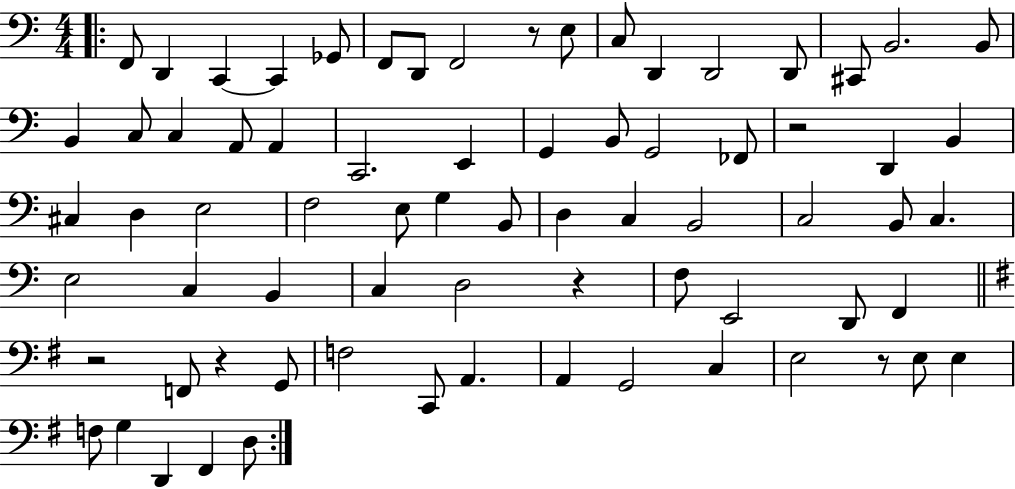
F2/e D2/q C2/q C2/q Gb2/e F2/e D2/e F2/h R/e E3/e C3/e D2/q D2/h D2/e C#2/e B2/h. B2/e B2/q C3/e C3/q A2/e A2/q C2/h. E2/q G2/q B2/e G2/h Fb2/e R/h D2/q B2/q C#3/q D3/q E3/h F3/h E3/e G3/q B2/e D3/q C3/q B2/h C3/h B2/e C3/q. E3/h C3/q B2/q C3/q D3/h R/q F3/e E2/h D2/e F2/q R/h F2/e R/q G2/e F3/h C2/e A2/q. A2/q G2/h C3/q E3/h R/e E3/e E3/q F3/e G3/q D2/q F#2/q D3/e